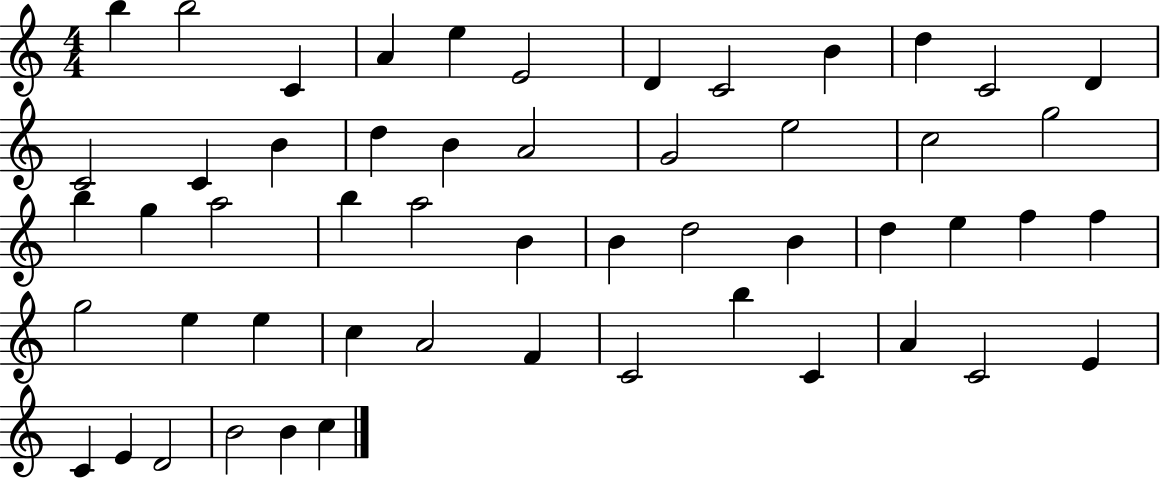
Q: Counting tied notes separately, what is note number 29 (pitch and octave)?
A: B4